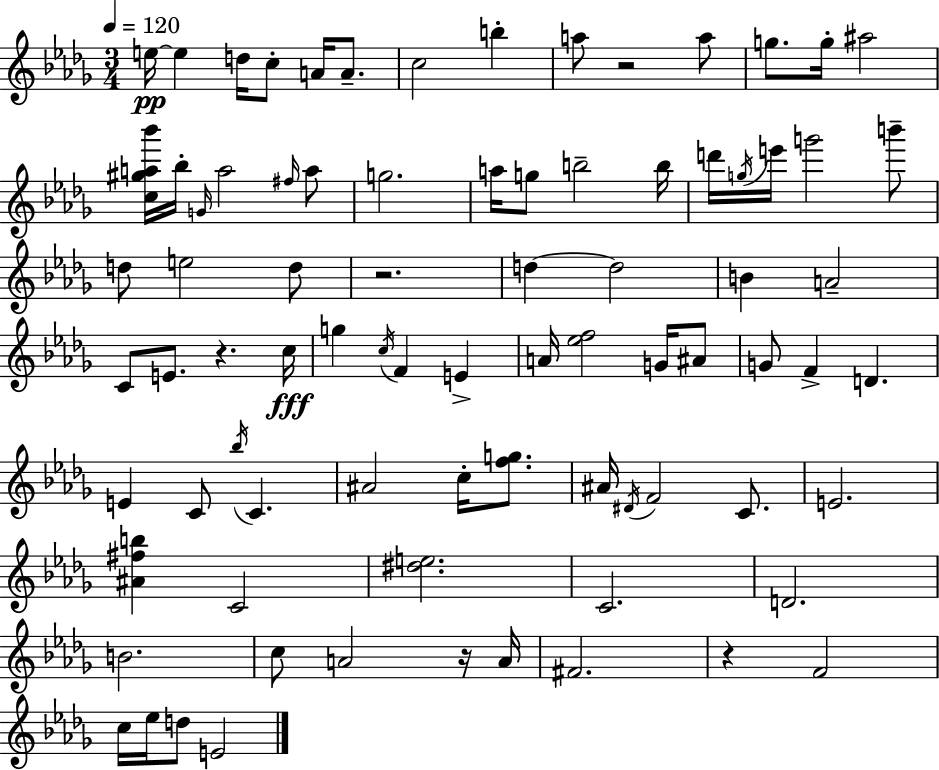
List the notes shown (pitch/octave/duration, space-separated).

E5/s E5/q D5/s C5/e A4/s A4/e. C5/h B5/q A5/e R/h A5/e G5/e. G5/s A#5/h [C5,G#5,A5,Bb6]/s Bb5/s {G4/s} A5/h {F#5/s} A5/e G5/h. A5/s G5/e B5/h B5/s D6/s {G5/s} E6/s G6/h B6/e D5/e E5/h D5/e R/h. D5/q D5/h B4/q A4/h C4/e E4/e. R/q. C5/s G5/q {C5/s} F4/q E4/q A4/s [Eb5,F5]/h G4/s A#4/e G4/e F4/q D4/q. E4/q C4/e {Bb5/s} C4/q. A#4/h C5/s [F5,G5]/e. A#4/s {D#4/s} F4/h C4/e. E4/h. [A#4,F#5,B5]/q C4/h [D#5,E5]/h. C4/h. D4/h. B4/h. C5/e A4/h R/s A4/s F#4/h. R/q F4/h C5/s Eb5/s D5/e E4/h